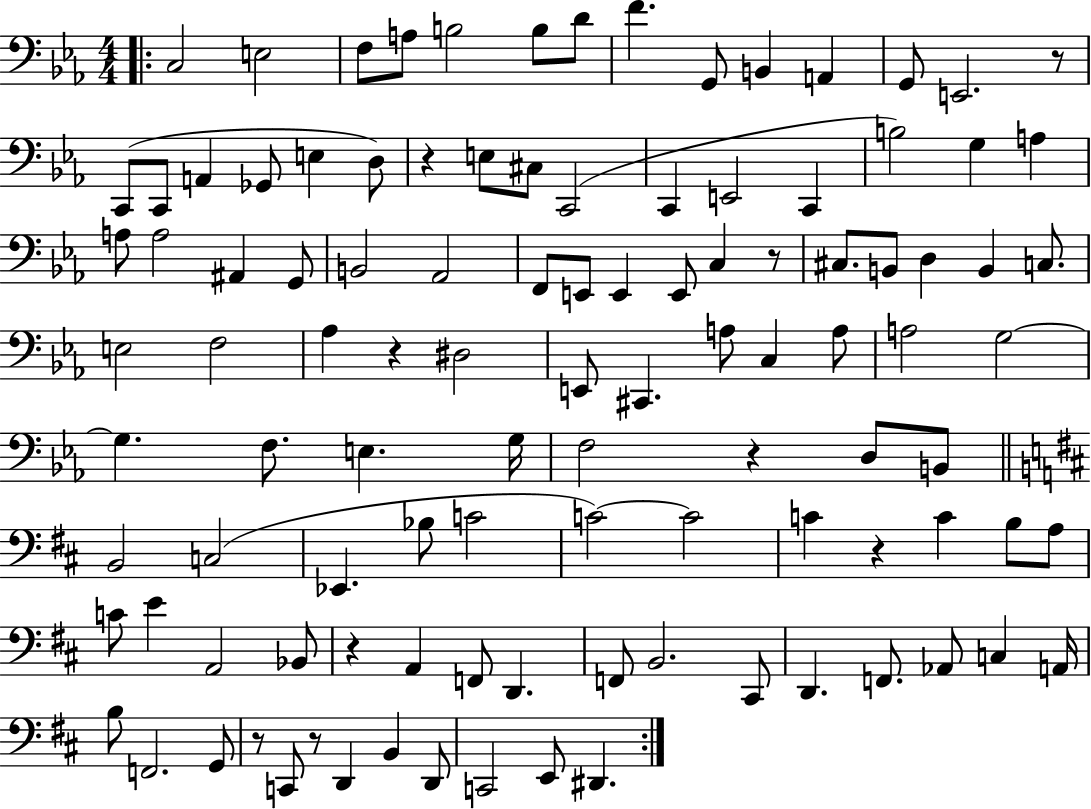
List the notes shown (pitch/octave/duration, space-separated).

C3/h E3/h F3/e A3/e B3/h B3/e D4/e F4/q. G2/e B2/q A2/q G2/e E2/h. R/e C2/e C2/e A2/q Gb2/e E3/q D3/e R/q E3/e C#3/e C2/h C2/q E2/h C2/q B3/h G3/q A3/q A3/e A3/h A#2/q G2/e B2/h Ab2/h F2/e E2/e E2/q E2/e C3/q R/e C#3/e. B2/e D3/q B2/q C3/e. E3/h F3/h Ab3/q R/q D#3/h E2/e C#2/q. A3/e C3/q A3/e A3/h G3/h G3/q. F3/e. E3/q. G3/s F3/h R/q D3/e B2/e B2/h C3/h Eb2/q. Bb3/e C4/h C4/h C4/h C4/q R/q C4/q B3/e A3/e C4/e E4/q A2/h Bb2/e R/q A2/q F2/e D2/q. F2/e B2/h. C#2/e D2/q. F2/e. Ab2/e C3/q A2/s B3/e F2/h. G2/e R/e C2/e R/e D2/q B2/q D2/e C2/h E2/e D#2/q.